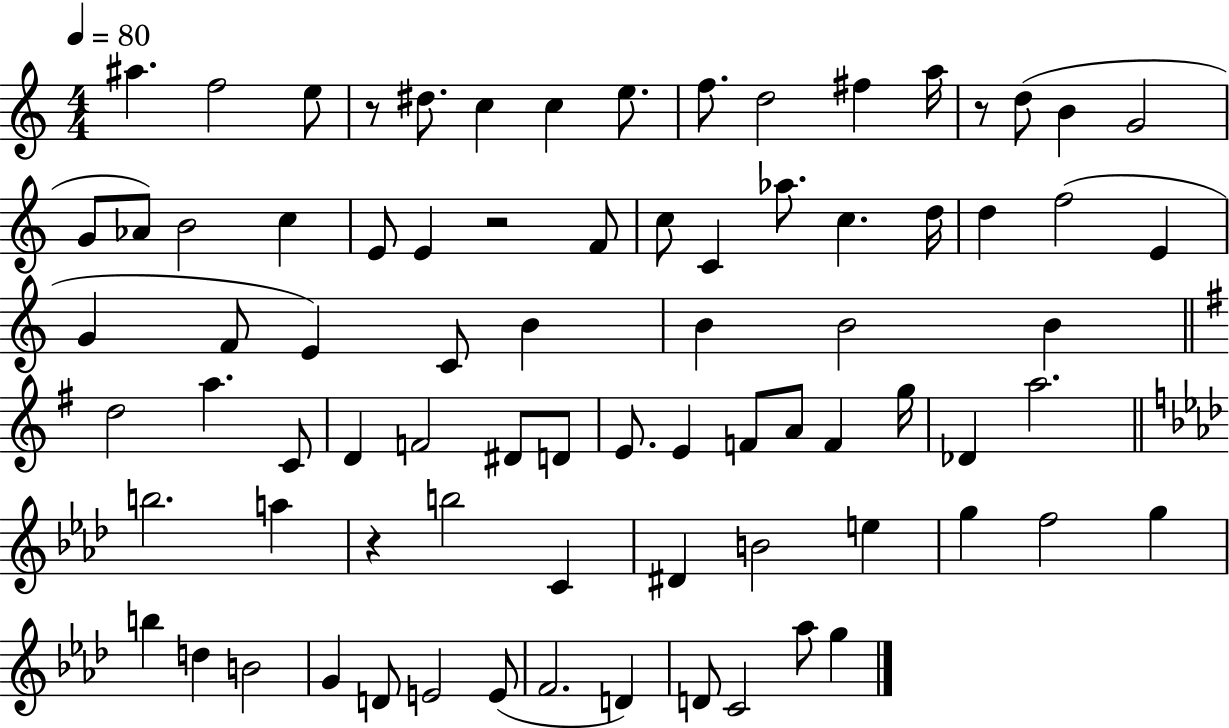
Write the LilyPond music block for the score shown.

{
  \clef treble
  \numericTimeSignature
  \time 4/4
  \key c \major
  \tempo 4 = 80
  ais''4. f''2 e''8 | r8 dis''8. c''4 c''4 e''8. | f''8. d''2 fis''4 a''16 | r8 d''8( b'4 g'2 | \break g'8 aes'8) b'2 c''4 | e'8 e'4 r2 f'8 | c''8 c'4 aes''8. c''4. d''16 | d''4 f''2( e'4 | \break g'4 f'8 e'4) c'8 b'4 | b'4 b'2 b'4 | \bar "||" \break \key e \minor d''2 a''4. c'8 | d'4 f'2 dis'8 d'8 | e'8. e'4 f'8 a'8 f'4 g''16 | des'4 a''2. | \break \bar "||" \break \key aes \major b''2. a''4 | r4 b''2 c'4 | dis'4 b'2 e''4 | g''4 f''2 g''4 | \break b''4 d''4 b'2 | g'4 d'8 e'2 e'8( | f'2. d'4) | d'8 c'2 aes''8 g''4 | \break \bar "|."
}